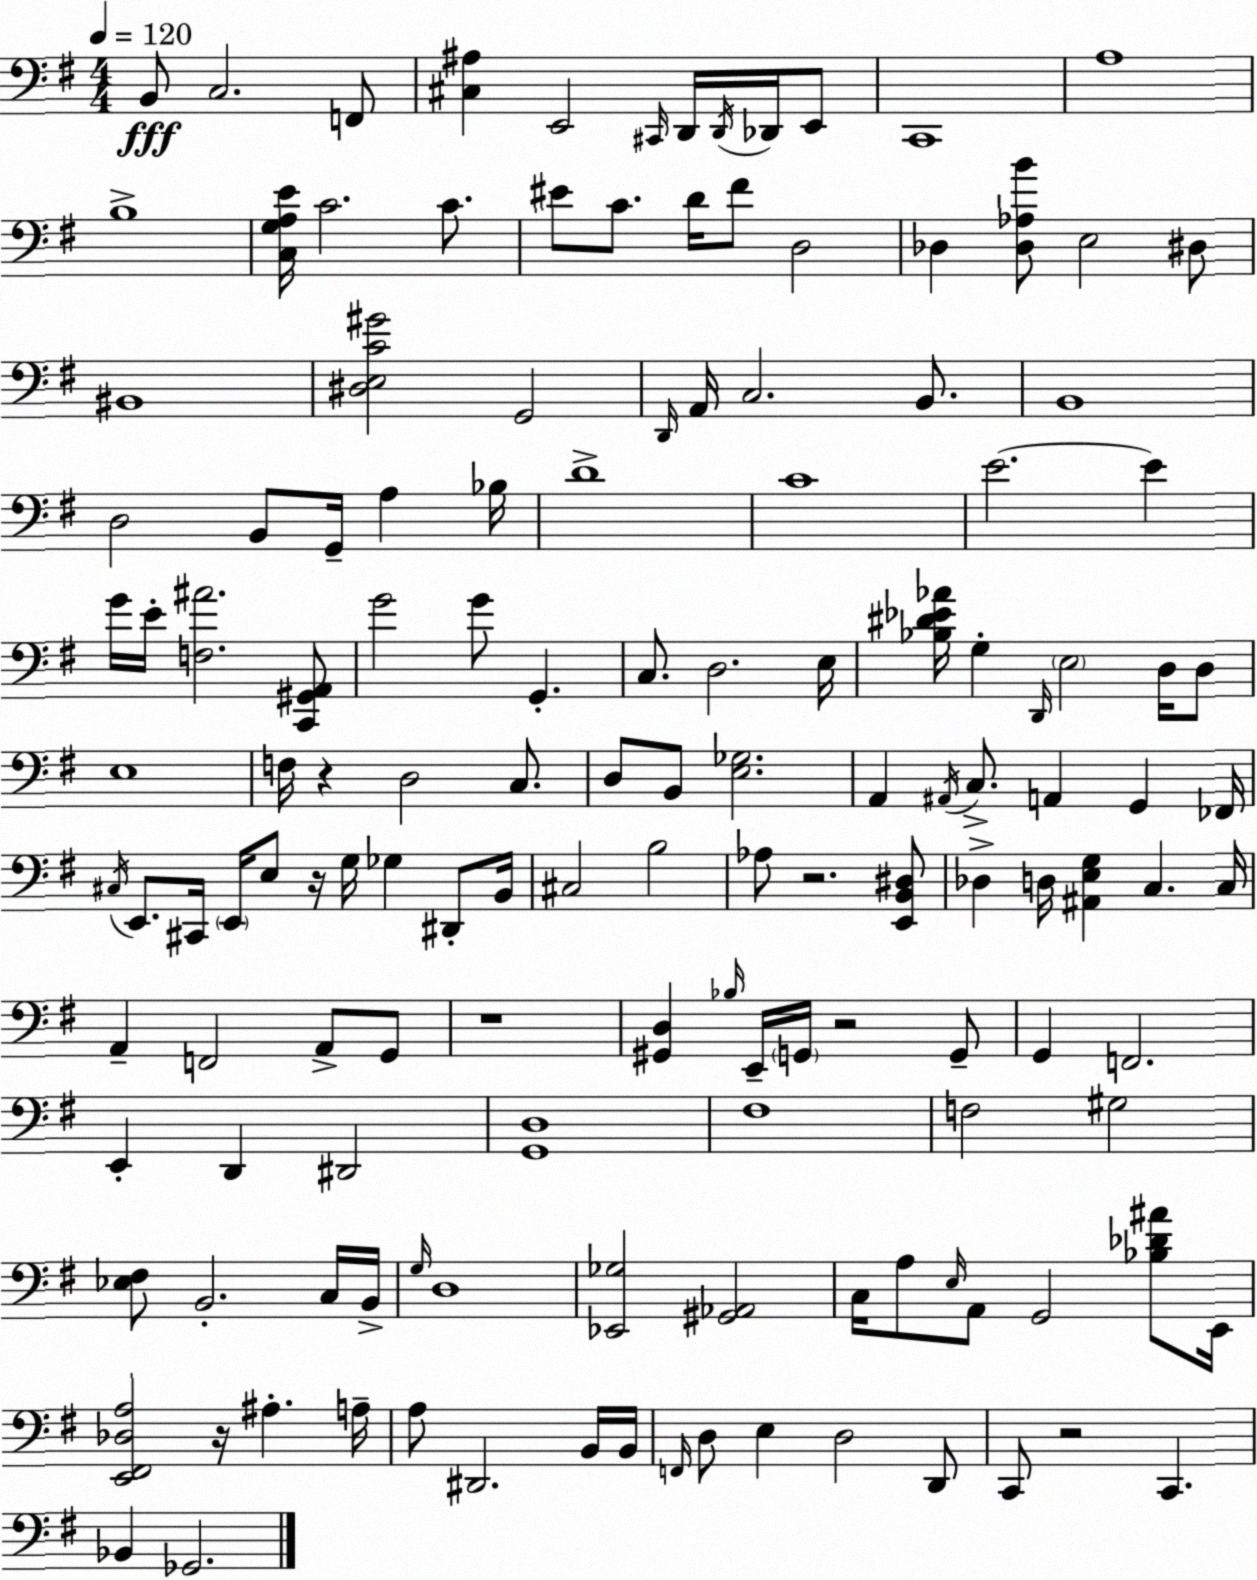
X:1
T:
M:4/4
L:1/8
Q:1/4=120
K:Em clef=bass
!fff!B,, C,6 =F,, | [^C,^A,]2 E,,4 {^C,,/2} D,,/2 {/D,,/2} _D,,/2 E,, | C,,8 | A,8 |
!accent!B,8 | [C,G,A,E]/2 C6 C3/2 | ^E C3/2 D/2 F D,4 | _D,2 [_D,_A,B] E,4 ^D, |
^B,,8 | [^D,E,C^G]4 =G,,4 | {D,,/2} A,,/2 C,6 B,,3/2 | B,,8 |
D,4 B,, !tenuto!G,,/2 A,2 _B,/2 | !accent!D8 | C8 | E6- E2 |
G/2 .E/2 [=F,^A]6 [C,,^G,,=A,,] | G4 G .G,,3 | C,3/2 D,6 E,/2 | [_B,^D_E_A]/2 .G,2 {=D,,/2} =E,4 =D,/2 =D, |
E,8 | =F,/2 z2 D,4 C,3/2 | D, B,, [E,_G,]6 | A,,2 {/^A,,/2} !accent!C,3/2 =A,,2 G,,2 _F,,/2 |
{/^C,/2} E,,3/2 ^C,,/2 E,,/2 E, z/2 G,/2 _G,2 .^D,, B,,/2 | ^C,4 B,4 | _A, z6 [E,,B,,^D,] | !accent!_D,2 =D,/2 [^A,,E,G,]2 C,3 C,/2 |
!tenuto!A,,2 =F,,4 !accent!A,, G,, | z8 | [^G,,D,]2 {_B,/2} !tenuto!E,,/2 =G,,/2 z4 !tenuto!=G,, | G,,2 =F,,6 |
.E,,2 D,,2 ^D,,4 | [G,,D,]8 | F,8 | =F,4 ^G,4 |
[_E,F,] .B,,6 C,/2 !accent!B,,/2 | {G,/2} D,8 | [_E,,_G,]4 [^G,,_A,,]4 | C,/2 A, {E,/2} A,, G,,4 [_B,_D^A] E,,/2 |
[E,,F,,_D,A,]4 z/2 .^A,3 !tenuto!=A,/2 | A, ^D,,6 B,,/2 B,,/2 | {=F,,/2} D, E,2 D,4 D,, | C,, z4 C,,3 |
_B,,2 _G,,6 |]